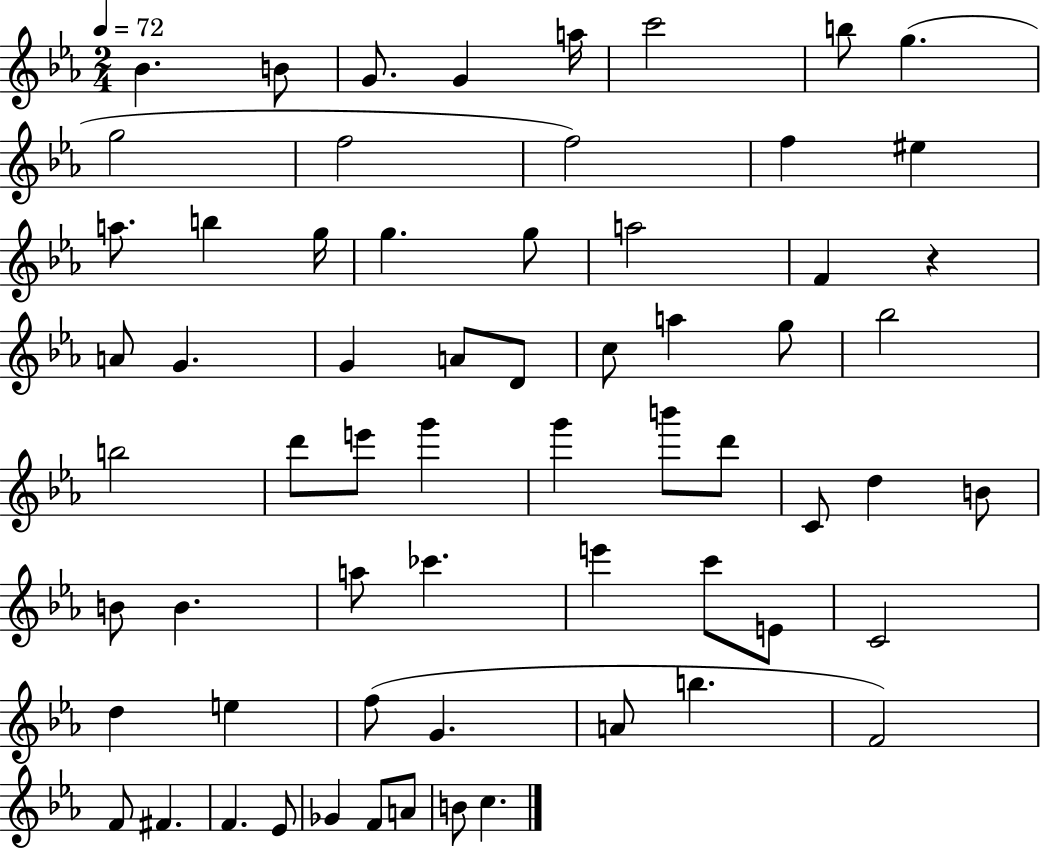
Bb4/q. B4/e G4/e. G4/q A5/s C6/h B5/e G5/q. G5/h F5/h F5/h F5/q E#5/q A5/e. B5/q G5/s G5/q. G5/e A5/h F4/q R/q A4/e G4/q. G4/q A4/e D4/e C5/e A5/q G5/e Bb5/h B5/h D6/e E6/e G6/q G6/q B6/e D6/e C4/e D5/q B4/e B4/e B4/q. A5/e Cb6/q. E6/q C6/e E4/e C4/h D5/q E5/q F5/e G4/q. A4/e B5/q. F4/h F4/e F#4/q. F4/q. Eb4/e Gb4/q F4/e A4/e B4/e C5/q.